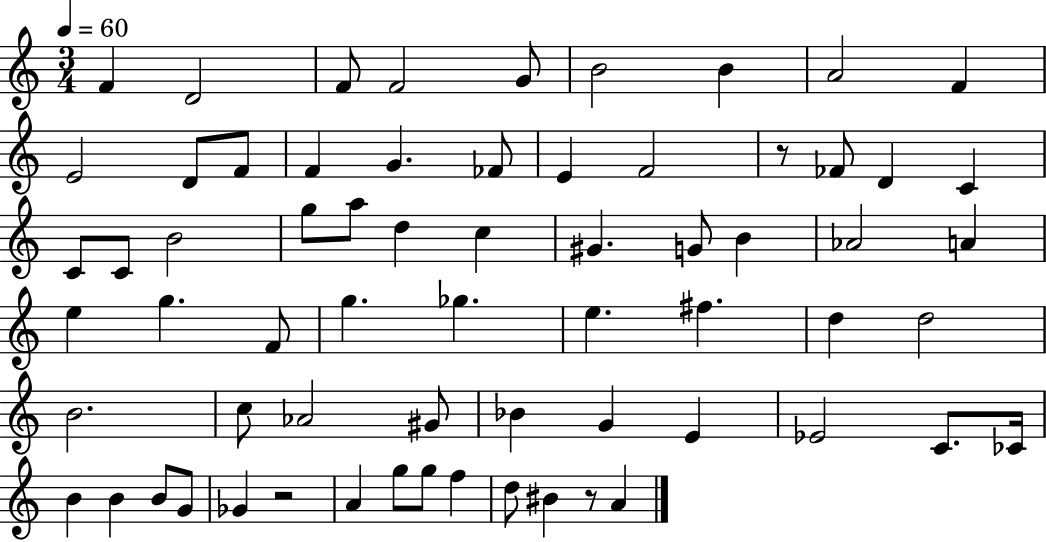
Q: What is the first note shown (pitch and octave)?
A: F4